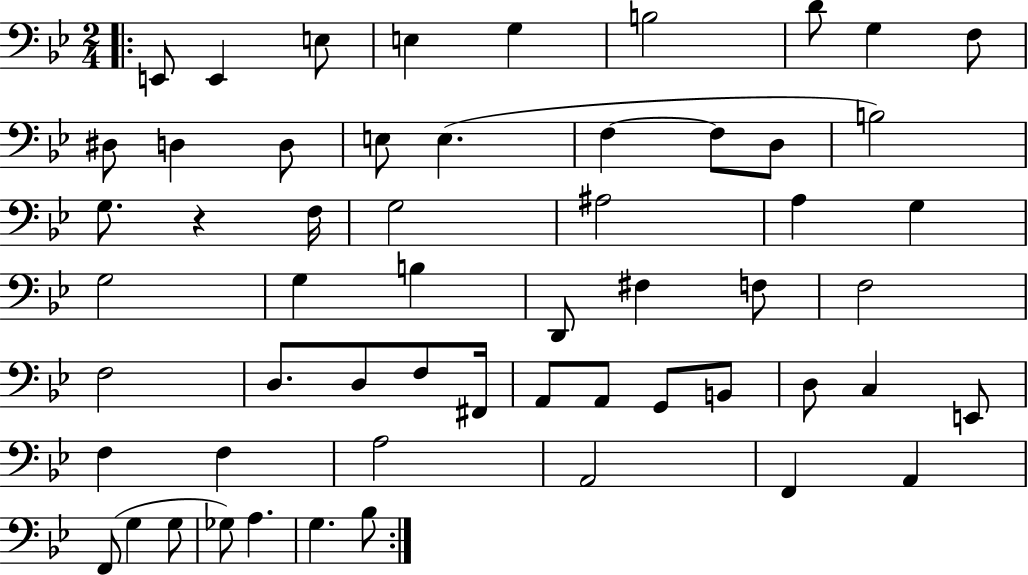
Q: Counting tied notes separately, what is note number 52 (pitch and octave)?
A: G3